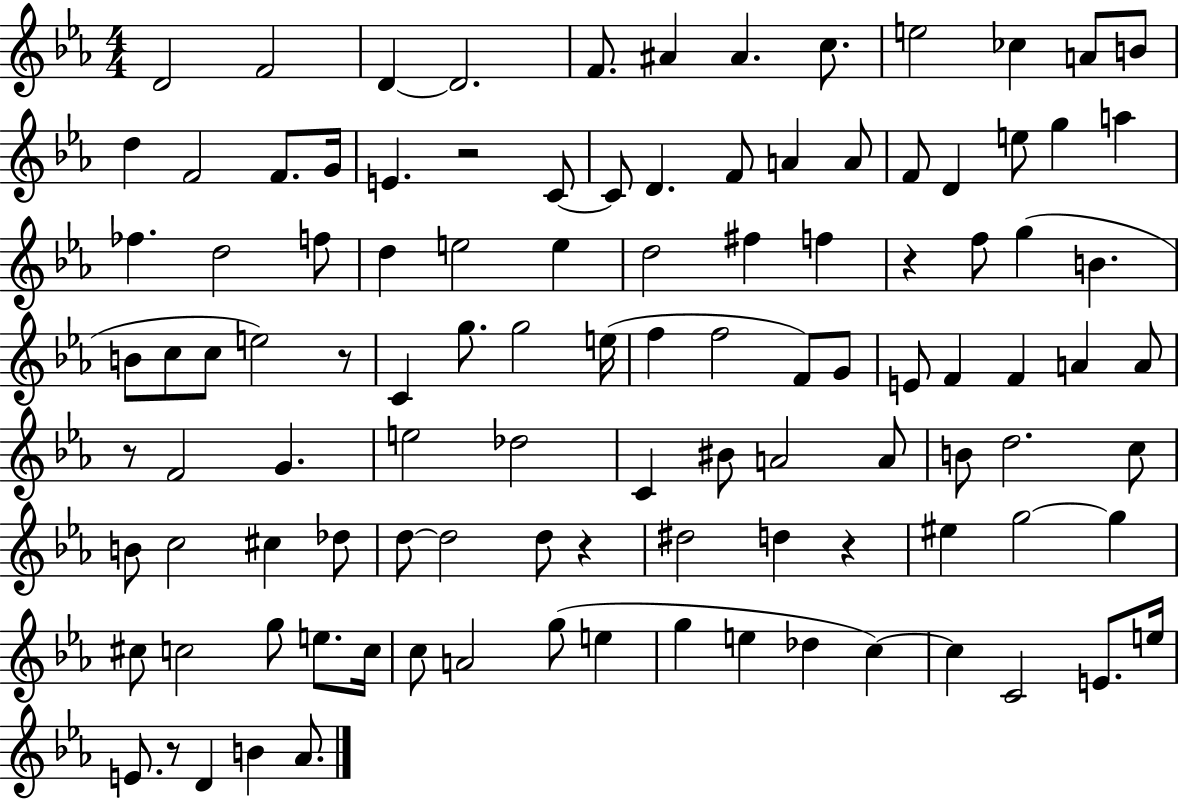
D4/h F4/h D4/q D4/h. F4/e. A#4/q A#4/q. C5/e. E5/h Cb5/q A4/e B4/e D5/q F4/h F4/e. G4/s E4/q. R/h C4/e C4/e D4/q. F4/e A4/q A4/e F4/e D4/q E5/e G5/q A5/q Fb5/q. D5/h F5/e D5/q E5/h E5/q D5/h F#5/q F5/q R/q F5/e G5/q B4/q. B4/e C5/e C5/e E5/h R/e C4/q G5/e. G5/h E5/s F5/q F5/h F4/e G4/e E4/e F4/q F4/q A4/q A4/e R/e F4/h G4/q. E5/h Db5/h C4/q B#4/e A4/h A4/e B4/e D5/h. C5/e B4/e C5/h C#5/q Db5/e D5/e D5/h D5/e R/q D#5/h D5/q R/q E#5/q G5/h G5/q C#5/e C5/h G5/e E5/e. C5/s C5/e A4/h G5/e E5/q G5/q E5/q Db5/q C5/q C5/q C4/h E4/e. E5/s E4/e. R/e D4/q B4/q Ab4/e.